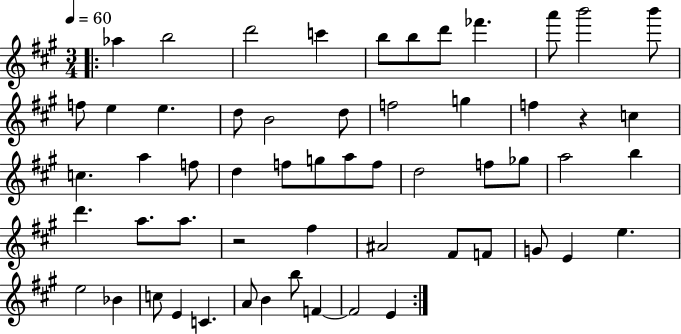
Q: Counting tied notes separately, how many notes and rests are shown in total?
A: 57